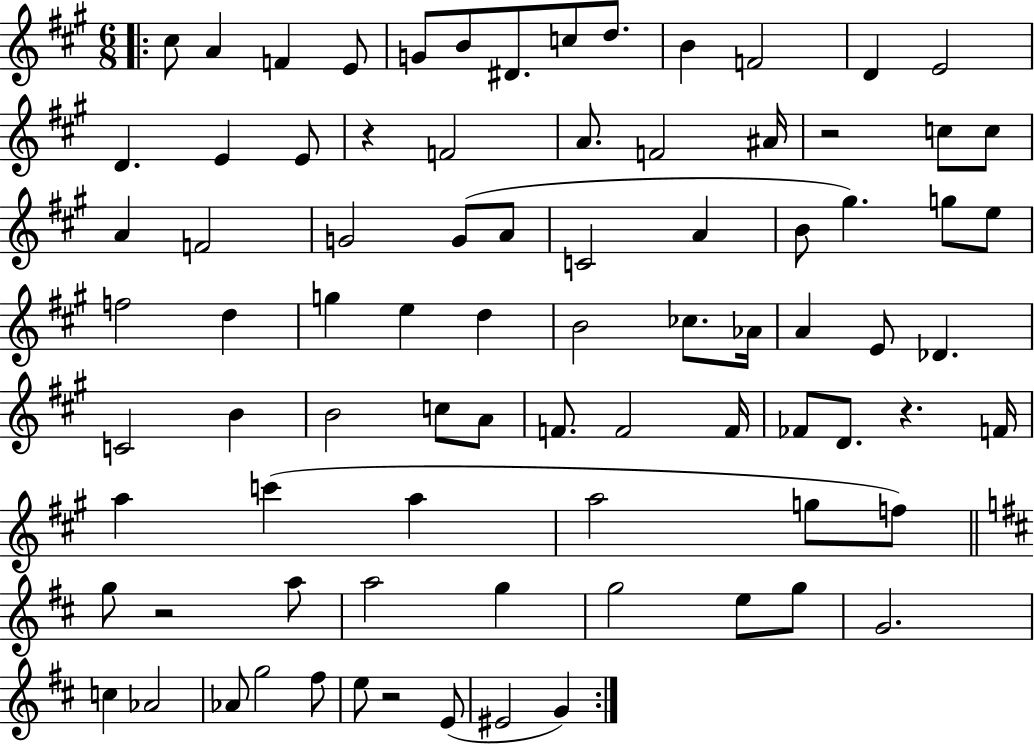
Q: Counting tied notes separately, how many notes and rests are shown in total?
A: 83